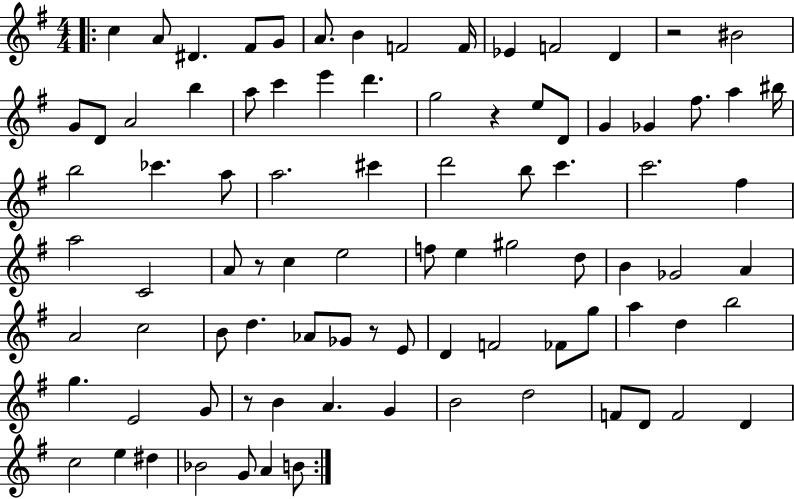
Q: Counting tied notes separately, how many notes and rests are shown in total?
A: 89